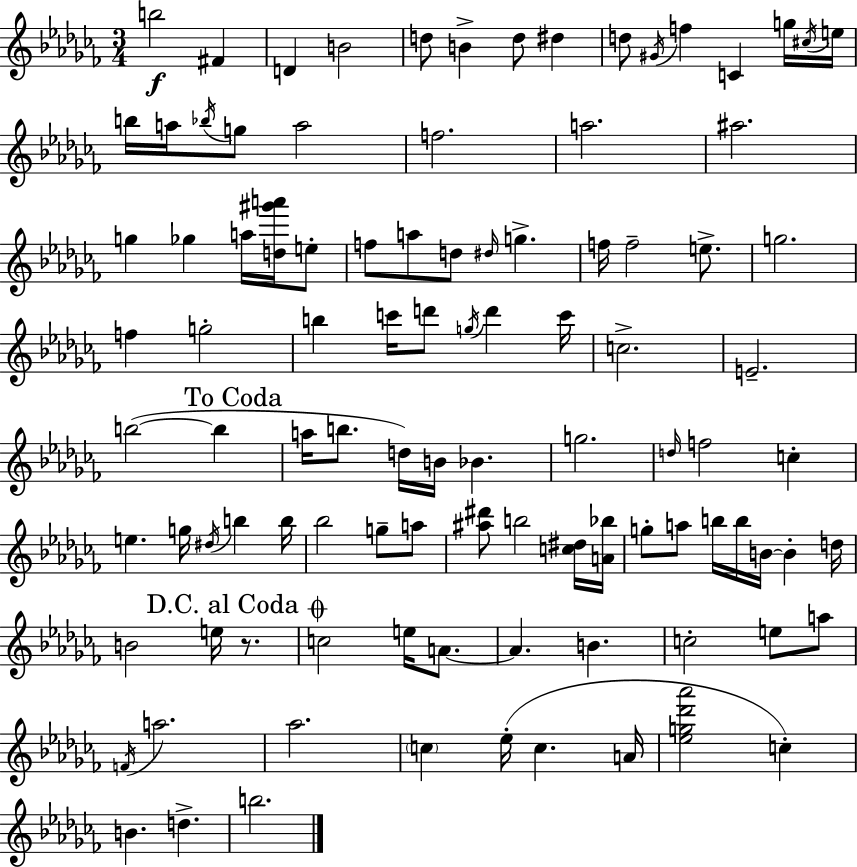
{
  \clef treble
  \numericTimeSignature
  \time 3/4
  \key aes \minor
  b''2\f fis'4 | d'4 b'2 | d''8 b'4-> d''8 dis''4 | d''8 \acciaccatura { gis'16 } f''4 c'4 g''16 \acciaccatura { cis''16 } e''16 | \break b''16 a''16 \acciaccatura { bes''16 } g''8 a''2 | f''2. | a''2. | ais''2. | \break g''4 ges''4 a''16 <d'' gis''' a'''>16 e''8-. | f''8 a''8 d''8 \grace { dis''16 } g''4.-> | f''16 f''2-- e''8.-> | g''2. | \break f''4 g''2-. | b''4 c'''16 d'''8 \acciaccatura { g''16 } d'''4 c'''16 | c''2.-> | e'2.-- | \break b''2~( b''4 | \once \override Score.RehearsalMark.break-visibility = #begin-of-line-invisible \once \override Score.RehearsalMark.self-alignment-X = #RIGHT \mark "To Coda" a''16 b''8. d''16) b'16 bes'4. | g''2. | \grace { d''16 } f''2 c''4-. | \break e''4. g''16 \acciaccatura { dis''16 } b''4 b''16 | bes''2 g''8-- a''8 | <ais'' dis'''>8 b''2 <c'' dis''>16 <a' bes''>16 | g''8-. a''8 b''16 b''16 b'16~ b'4-. d''16 | \break b'2 e''16 r8. | \once \override Score.RehearsalMark.break-visibility = #begin-of-line-invisible \once \override Score.RehearsalMark.self-alignment-X = #RIGHT \mark "D.C. al Coda" <>^\markup { \musicglyph "scripts.coda" } c''2 e''16 a'8.~ | a'4. b'4. | c''2-. e''8 a''8 | \break \acciaccatura { f'16 } a''2. | aes''2. | \parenthesize c''4 ees''16-.( c''4. a'16 | <ees'' g'' des''' aes'''>2 c''4-.) | \break b'4. d''4.-> | b''2. | \bar "|."
}